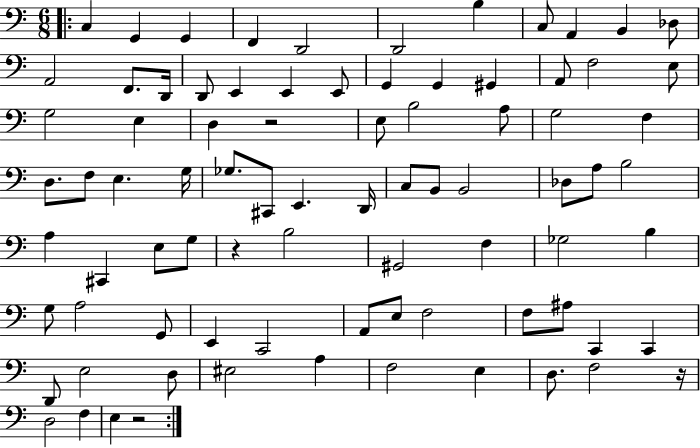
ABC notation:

X:1
T:
M:6/8
L:1/8
K:C clef=bass
|: C,2 G,,2 G,,2 | F,,2 D,,4 | D,,4 B,2 | C, A,,2 B,,2 _D, |
A,,4 F,,3/2 D,,/2 | D,, E,,2 E,,2 E,, | G,,2 G,,2 ^G,,2 | A,, F,4 E, |
G,4 E,2 | D,2 z4 | E, B,4 A, | G,4 F,2 |
D,3/2 F, E,3 G,/2 | _G,3/2 ^C,, E,,3 D,,/2 | C, B,, B,,4 | _D, A, B,4 |
A,2 ^C,,2 E, G, | z2 B,4 | ^G,,4 F,2 | _G,4 B,2 |
G, A,4 G,, | E,,2 C,,4 | A,, E, F,4 | F, ^A, C,,2 C,,2 |
D,, E,4 D, | ^E,4 A,2 | F,4 E,2 | D,3/2 F,4 z/2 |
D,4 F,2 | E,2 z4 :|